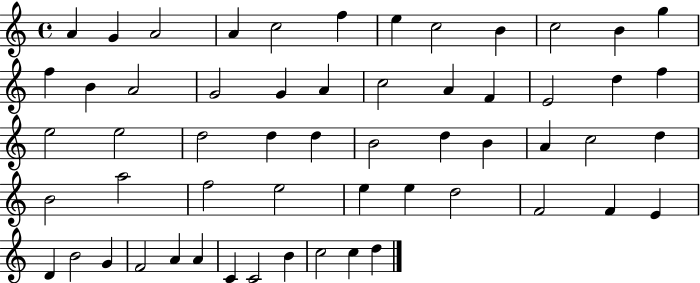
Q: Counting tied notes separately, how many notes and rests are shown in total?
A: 57